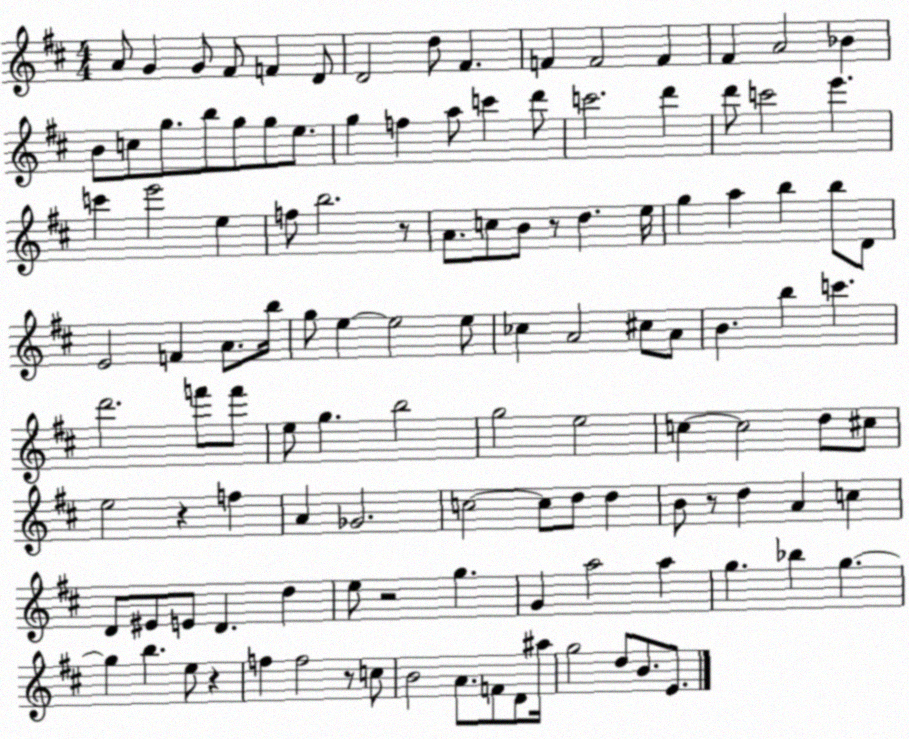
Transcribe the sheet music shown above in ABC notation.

X:1
T:
M:4/4
L:1/8
K:D
A G2 G F =F2 D | D4 d F3 | =F2 =F4 =F2 | F2 A4 _B2 |
B =c g3/2 b g g e3/2 | g2 =f2 a =c'2 d' | =c'6 d'2 | d' =c'4 e'3 |
=c'2 e'4 e2 | =f b6 z | A3/2 =c B z d3 e/2 | g2 a2 b2 b D |
E4 =F2 A3/2 b/2 | g e2- e4 e | _c2 A4 ^c A | B3 b2 =c'3 |
d'6 =f' =f' | e g3 b4 | g4 e4 | =c2- =c4 d ^c |
e4 z2 =f2 | A2 _G6 | =c4- =c d d2 | B z d2 A2 =c2 |
D ^E =E D3 d2 | e z4 g3 | G2 a4 a2 | g3 _b2 g3- |
g2 b3 e z2 | =f2 =f4 z =c | B4 A3/2 =F D ^a/2 | g4 d B3/2 E3/2 |]